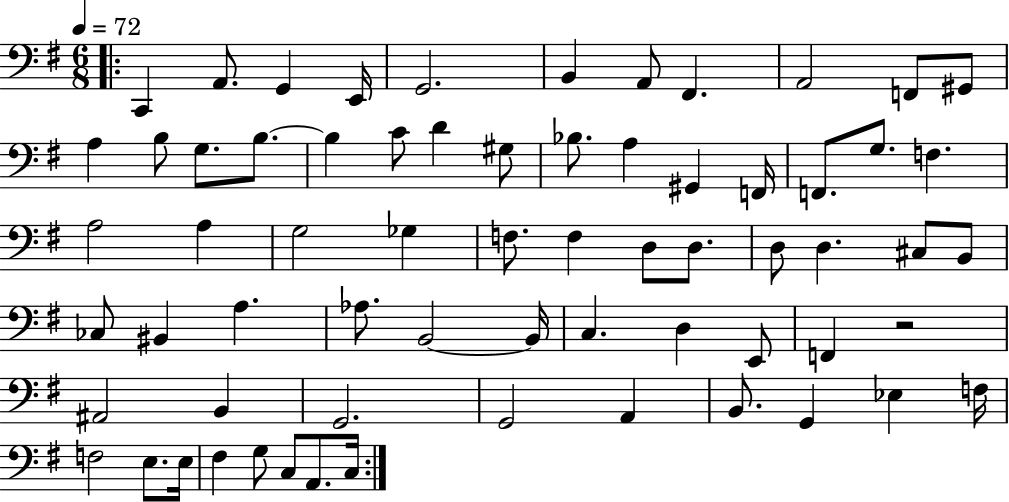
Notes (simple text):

C2/q A2/e. G2/q E2/s G2/h. B2/q A2/e F#2/q. A2/h F2/e G#2/e A3/q B3/e G3/e. B3/e. B3/q C4/e D4/q G#3/e Bb3/e. A3/q G#2/q F2/s F2/e. G3/e. F3/q. A3/h A3/q G3/h Gb3/q F3/e. F3/q D3/e D3/e. D3/e D3/q. C#3/e B2/e Cb3/e B#2/q A3/q. Ab3/e. B2/h B2/s C3/q. D3/q E2/e F2/q R/h A#2/h B2/q G2/h. G2/h A2/q B2/e. G2/q Eb3/q F3/s F3/h E3/e. E3/s F#3/q G3/e C3/e A2/e. C3/s